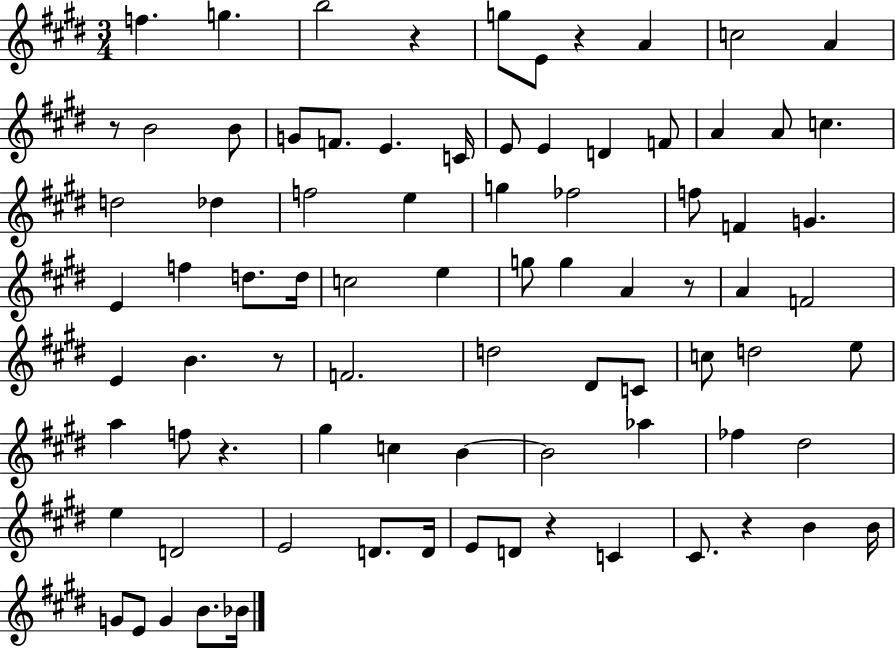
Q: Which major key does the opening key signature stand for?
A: E major